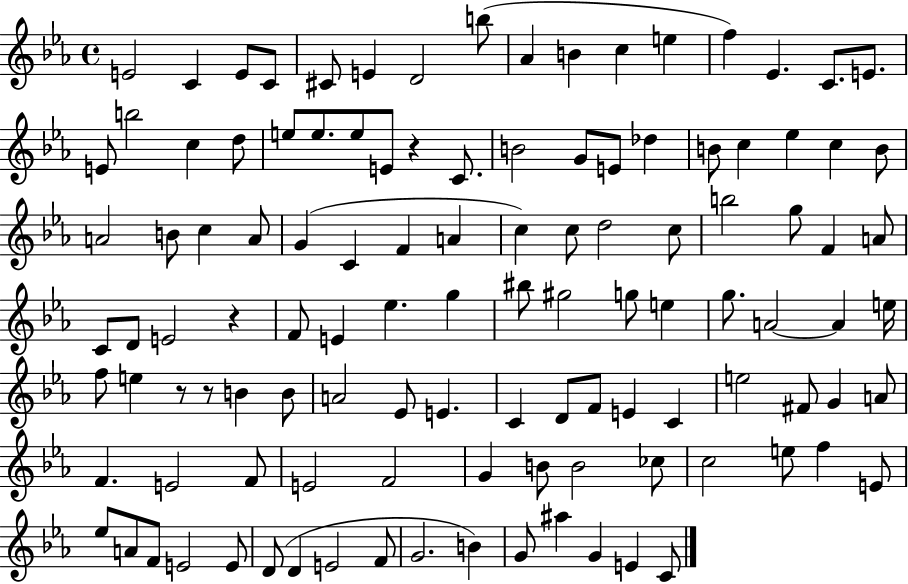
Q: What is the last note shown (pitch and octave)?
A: C4